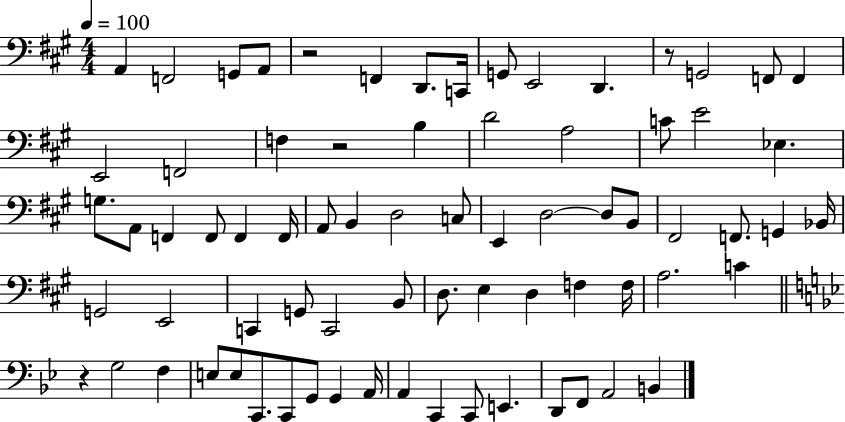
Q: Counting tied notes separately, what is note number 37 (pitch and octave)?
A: F#2